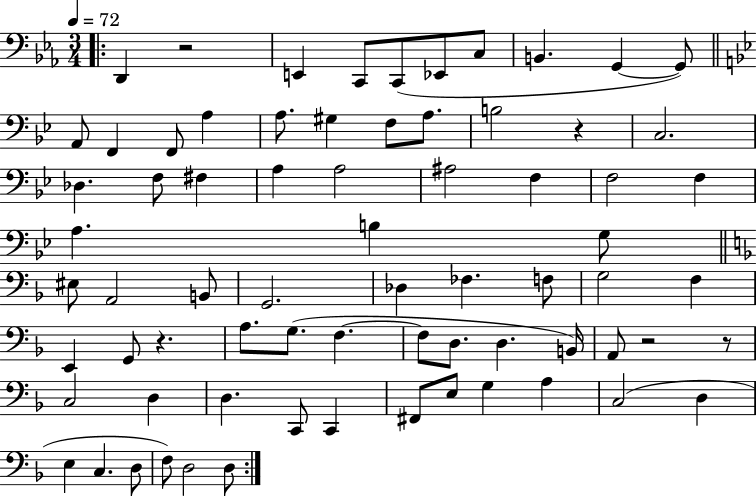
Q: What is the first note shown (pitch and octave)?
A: D2